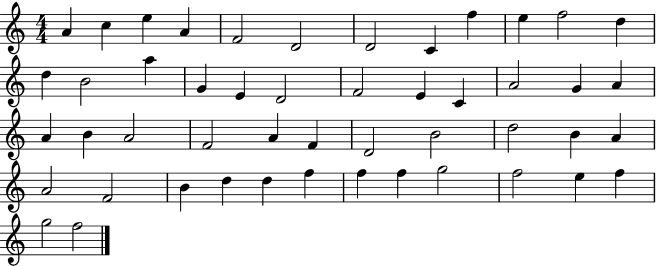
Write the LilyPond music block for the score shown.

{
  \clef treble
  \numericTimeSignature
  \time 4/4
  \key c \major
  a'4 c''4 e''4 a'4 | f'2 d'2 | d'2 c'4 f''4 | e''4 f''2 d''4 | \break d''4 b'2 a''4 | g'4 e'4 d'2 | f'2 e'4 c'4 | a'2 g'4 a'4 | \break a'4 b'4 a'2 | f'2 a'4 f'4 | d'2 b'2 | d''2 b'4 a'4 | \break a'2 f'2 | b'4 d''4 d''4 f''4 | f''4 f''4 g''2 | f''2 e''4 f''4 | \break g''2 f''2 | \bar "|."
}